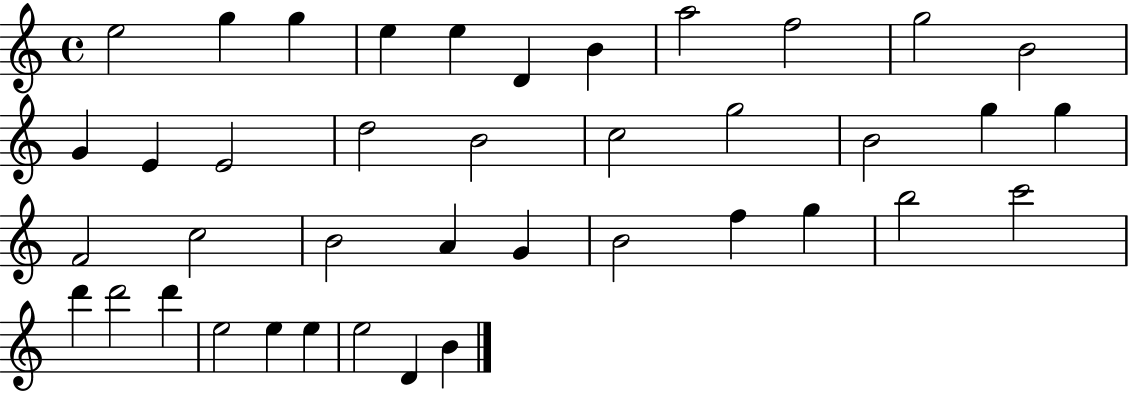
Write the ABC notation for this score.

X:1
T:
M:C
L:1/8
K:C
e4 g2 g2 | e2 e2 D2 B2 | a4 f4 | g4 B4 |
G2 E2 E4 | d4 B4 | c4 g4 | B4 g2 g2 |
F4 c4 | B4 A2 G2 | B4 f2 g2 | b4 c'4 |
d'2 d'4 d'2 | e4 e2 e2 | e4 D2 B2 |]